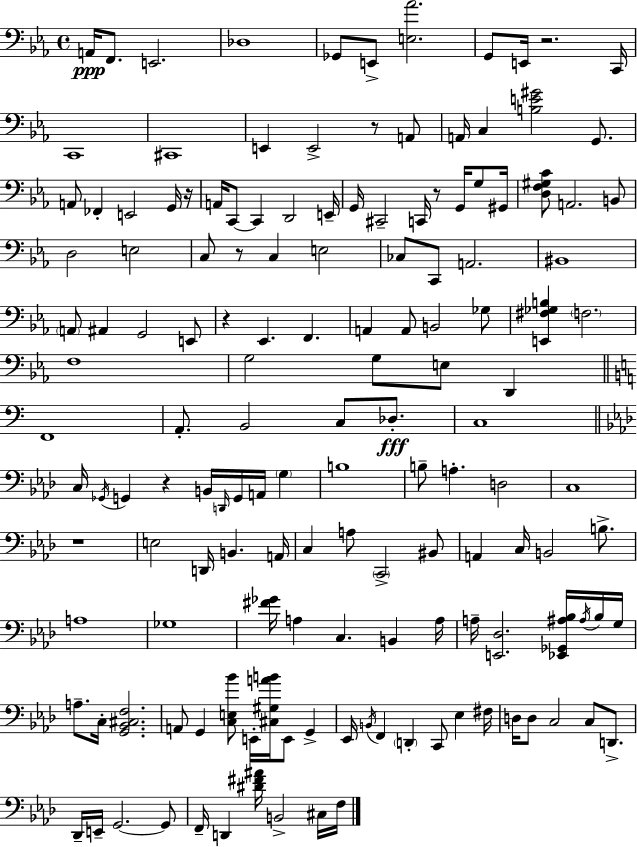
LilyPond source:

{
  \clef bass
  \time 4/4
  \defaultTimeSignature
  \key ees \major
  a,16\ppp f,8. e,2. | des1 | ges,8 e,8-> <e aes'>2. | g,8 e,16 r2. c,16 | \break c,1 | cis,1 | e,4 e,2-> r8 a,8 | a,16 c4 <b e' gis'>2 g,8. | \break a,8 fes,4-. e,2 g,16 r16 | a,16 c,8~ c,4 d,2 e,16-- | g,16 cis,2-- c,16 r8 g,16 g8 gis,16 | <d f gis c'>8 a,2. b,8 | \break d2 e2 | c8 r8 c4 e2 | ces8 c,8 a,2. | bis,1 | \break \parenthesize a,8 ais,4 g,2 e,8 | r4 ees,4. f,4. | a,4 a,8 b,2 ges8 | <e, fis ges b>4 \parenthesize f2. | \break f1 | g2 g8 e8 d,4 | \bar "||" \break \key c \major f,1 | a,8.-. b,2 c8 des8.-.\fff | c1 | \bar "||" \break \key aes \major c16 \acciaccatura { ges,16 } g,4 r4 b,16 \grace { d,16 } g,16 a,16 \parenthesize g4 | b1 | b8-- a4.-. d2 | c1 | \break r1 | e2 d,16 b,4. a,16 | c4 a8 \parenthesize c,2-> bis,8 | a,4 c16 b,2 b8.-> | \break a1 | ges1 | <fis' ges'>16 a4 c4. b,4 a16 | a16-- <e, des>2. <ees, ges, ais bes>16 \acciaccatura { ais16 } bes16 g16 | \break a8.-- c16-. <g, bes, cis f>2. | a,8 g,4 <c e bes'>8 e,16-. <cis gis a' b'>16 e,8 g,4-> | ees,16 \acciaccatura { b,16 } f,4 \parenthesize d,4-. c,8 ees4 fis16 | d16 d8 c2 c8 d,8.-> | \break des,16-- e,16-- g,2.~ g,8 | f,16-- d,4 <dis' fis' ais'>16 b,2-> cis16 f16 | \bar "|."
}